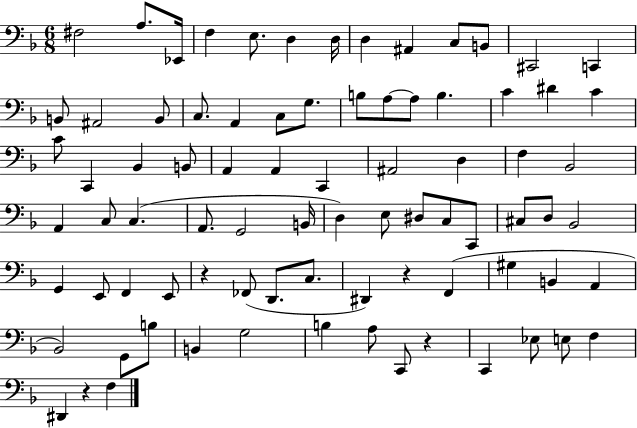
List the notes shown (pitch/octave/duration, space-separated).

F#3/h A3/e. Eb2/s F3/q E3/e. D3/q D3/s D3/q A#2/q C3/e B2/e C#2/h C2/q B2/e A#2/h B2/e C3/e. A2/q C3/e G3/e. B3/e A3/e A3/e B3/q. C4/q D#4/q C4/q C4/e C2/q Bb2/q B2/e A2/q A2/q C2/q A#2/h D3/q F3/q Bb2/h A2/q C3/e C3/q. A2/e. G2/h B2/s D3/q E3/e D#3/e C3/e C2/e C#3/e D3/e Bb2/h G2/q E2/e F2/q E2/e R/q Fb2/e D2/e. C3/e. D#2/q R/q F2/q G#3/q B2/q A2/q Bb2/h G2/e B3/e B2/q G3/h B3/q A3/e C2/e R/q C2/q Eb3/e E3/e F3/q D#2/q R/q F3/q